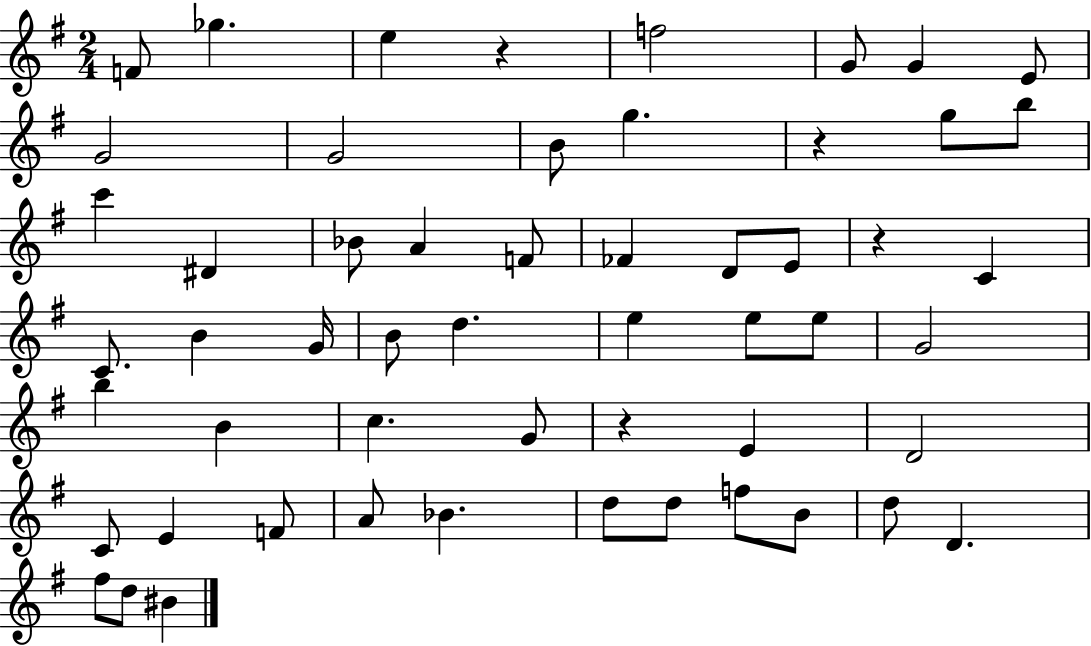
X:1
T:
M:2/4
L:1/8
K:G
=F _g3 | e2 z2 | =f4 | G G2 E |
G4 | G4 | B g3 | z2 g b |
c'2 ^D2 | _B A2 =F | _F2 D E | z2 C2 |
C3/2 B2 G/2 | B d3 | e2 e e | G4 |
b2 B2 | c3 G | z2 E2 | D4 |
C E2 =F | A _B3 | d d =f B | d D3 |
f d ^B2 |]